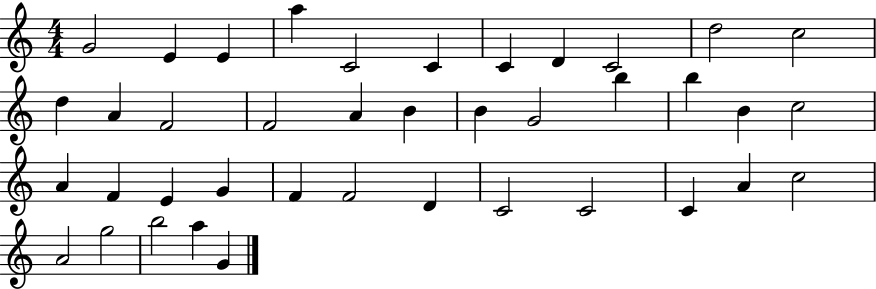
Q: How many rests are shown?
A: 0